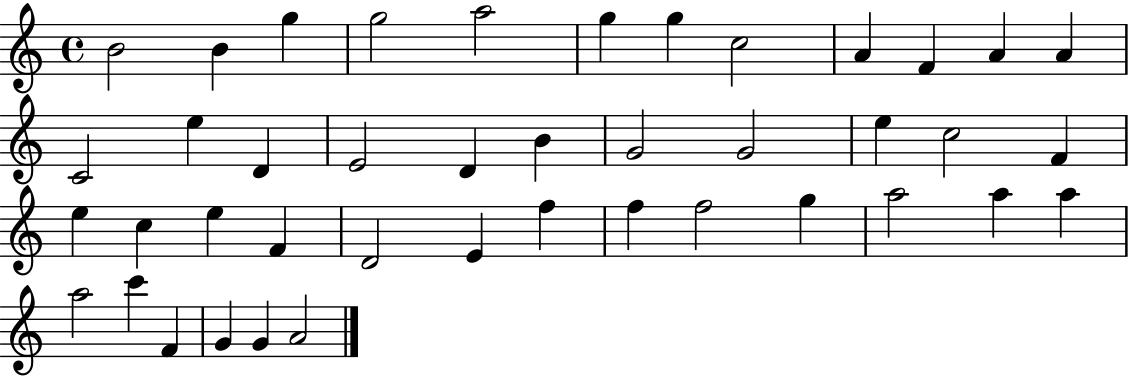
B4/h B4/q G5/q G5/h A5/h G5/q G5/q C5/h A4/q F4/q A4/q A4/q C4/h E5/q D4/q E4/h D4/q B4/q G4/h G4/h E5/q C5/h F4/q E5/q C5/q E5/q F4/q D4/h E4/q F5/q F5/q F5/h G5/q A5/h A5/q A5/q A5/h C6/q F4/q G4/q G4/q A4/h